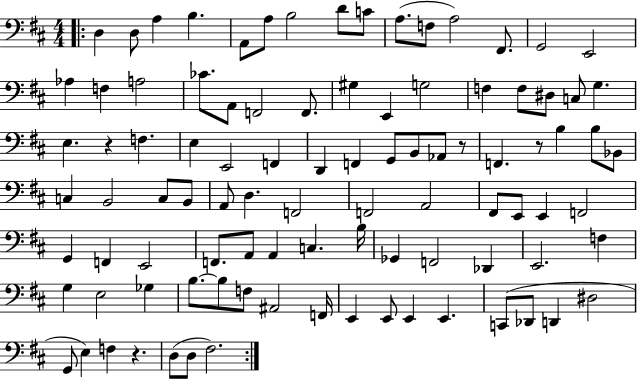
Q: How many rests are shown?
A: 4